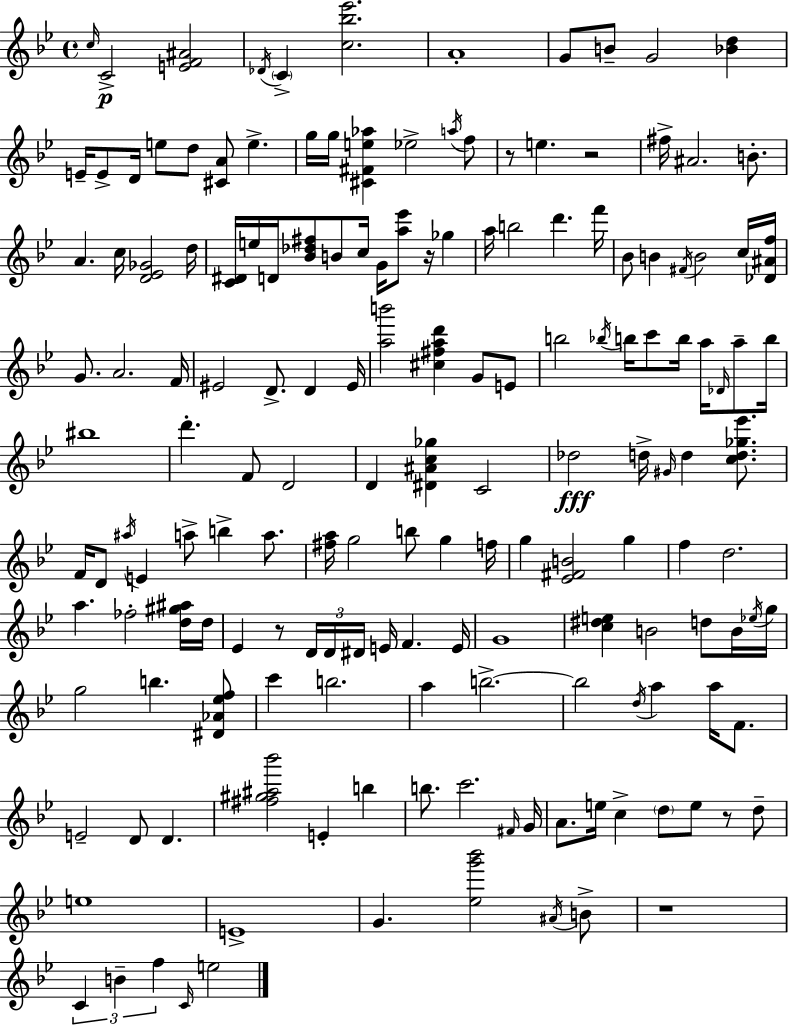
{
  \clef treble
  \time 4/4
  \defaultTimeSignature
  \key bes \major
  \grace { c''16 }\p c'2-> <e' f' ais'>2 | \acciaccatura { des'16 } \parenthesize c'4-> <c'' bes'' ees'''>2. | a'1-. | g'8 b'8-- g'2 <bes' d''>4 | \break e'16-- e'8-> d'16 e''8 d''8 <cis' a'>8 e''4.-> | g''16 g''16 <cis' fis' e'' aes''>4 ees''2-> \acciaccatura { a''16 } f''8 | r8 e''4. r2 | fis''16-> ais'2. b'8.-. | \break a'4. c''16 <d' ees' ges'>2 d''16 | <c' dis'>16 e''16 d'16 <bes' des'' fis''>8 b'8 c''16 g'16 <a'' ees'''>8 r16 ges''4 | a''16 b''2 d'''4. f'''16 | bes'8 b'4 \acciaccatura { fis'16 } b'2 c''16 <des' ais' f''>16 | \break g'8. a'2. f'16 | eis'2 d'8.-> d'4 eis'16 | <a'' b'''>2 <cis'' fis'' a'' d'''>4 g'8 e'8 | b''2 \acciaccatura { bes''16 } b''16 c'''8 b''16 a''16 \grace { des'16 } a''8-- b''16 | \break bis''1 | d'''4.-. f'8 d'2 | d'4 <dis' ais' c'' ges''>4 c'2 | des''2\fff d''16-> \grace { gis'16 } d''4 <c'' d'' ges'' ees'''>8. | \break f'16 d'8 \acciaccatura { ais''16 } e'4 a''8-> b''4-> a''8. | <fis'' a''>16 g''2 b''8 g''4 f''16 | g''4 <ees' fis' b'>2 g''4 | f''4 d''2. | \break a''4. fes''2-. <d'' gis'' ais''>16 d''16 | ees'4 r8 \tuplet 3/2 { d'16 d'16 dis'16 } e'16 f'4. e'16 | g'1 | <c'' dis'' e''>4 b'2 d''8 b'16 \acciaccatura { ees''16 } g''16 | \break g''2 b''4. <dis' aes' ees'' f''>8 | c'''4 b''2. | a''4 b''2.->~ | b''2 \acciaccatura { d''16 } a''4 a''16 f'8. | \break e'2-- d'8 d'4. | <fis'' gis'' ais'' bes'''>2 e'4-. b''4 | b''8. c'''2. \grace { fis'16 } g'16 | a'8. e''16 c''4-> \parenthesize d''8 e''8 r8 d''8-- | \break e''1 | e'1-> | g'4. <ees'' g''' bes'''>2 \acciaccatura { ais'16 } b'8-> | r1 | \break \tuplet 3/2 { c'4 b'4-- f''4 } \grace { c'16 } e''2 | \bar "|."
}